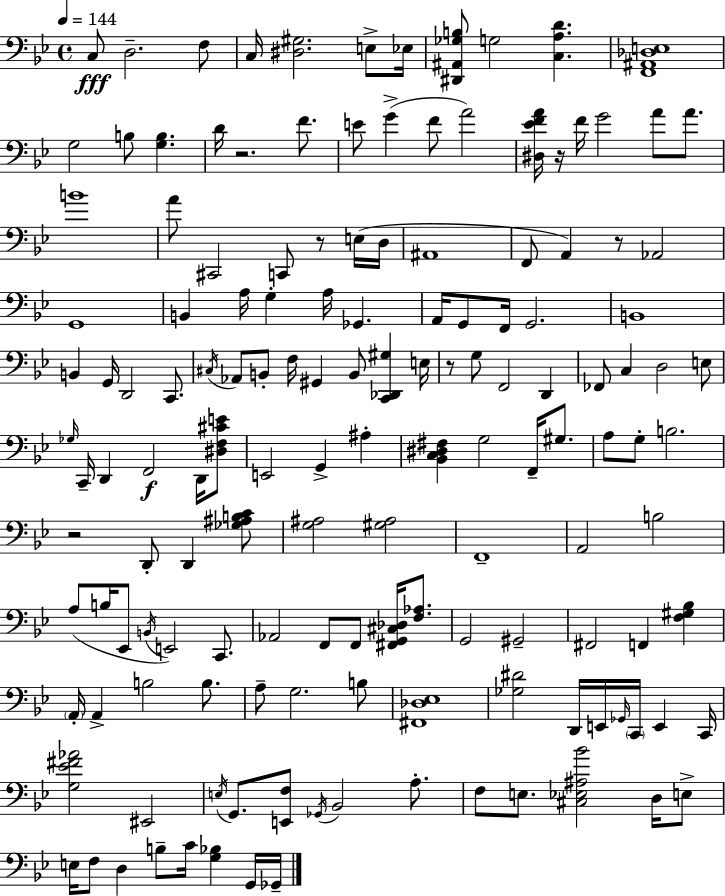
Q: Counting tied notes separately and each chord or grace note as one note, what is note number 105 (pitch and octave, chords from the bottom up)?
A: [F3,G#3,Bb3]